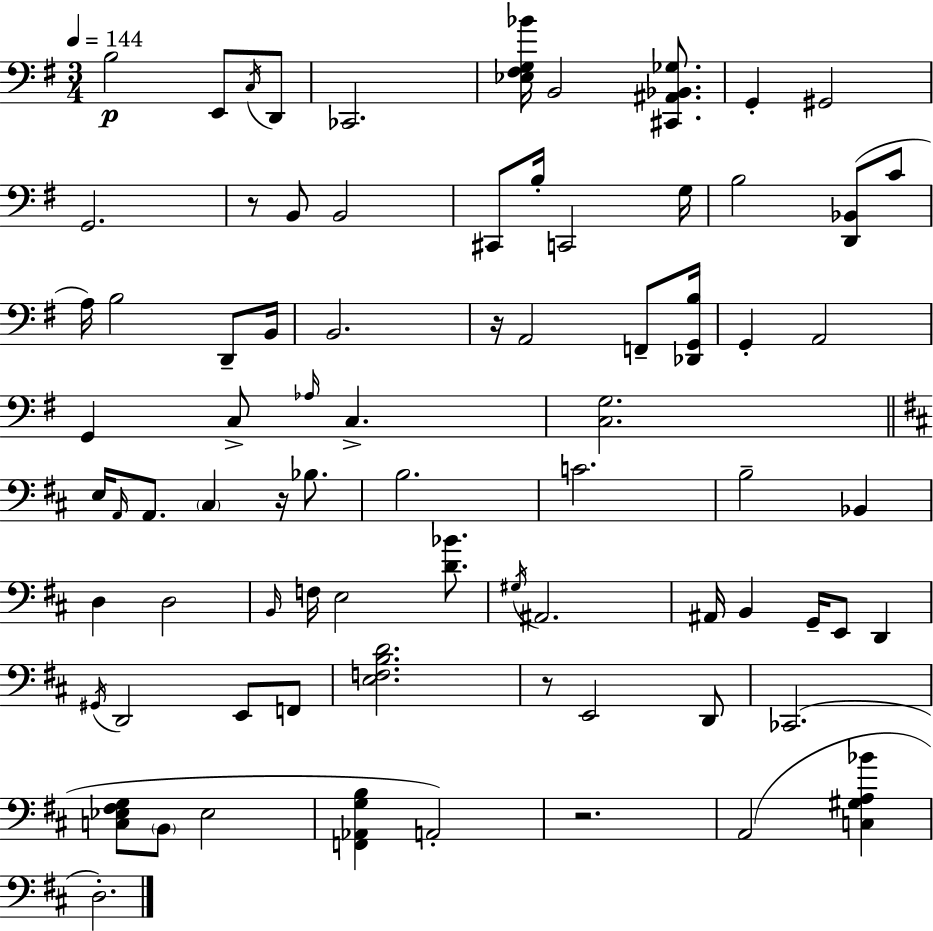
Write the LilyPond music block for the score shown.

{
  \clef bass
  \numericTimeSignature
  \time 3/4
  \key e \minor
  \tempo 4 = 144
  b2\p e,8 \acciaccatura { c16 } d,8 | ces,2. | <ees fis g bes'>16 b,2 <cis, ais, bes, ges>8. | g,4-. gis,2 | \break g,2. | r8 b,8 b,2 | cis,8 b16-. c,2 g16 | b2 <d, bes,>8( c'8 | \break a16) b2 d,8-- b,16 | b,2. | r16 a,2 f,8-- <des, g, b>16 | g,4-. a,2 | \break g,4 c8-> \grace { aes16 } c4.-> | <c g>2. | \bar "||" \break \key d \major e16 \grace { a,16 } a,8. \parenthesize cis4 r16 bes8. | b2. | c'2. | b2-- bes,4 | \break d4 d2 | \grace { b,16 } f16 e2 <d' bes'>8. | \acciaccatura { gis16 } ais,2. | ais,16 b,4 g,16-- e,8 d,4 | \break \acciaccatura { gis,16 } d,2 e,8 f,8 | <e f b d'>2. | r8 e,2 d,8 | ces,2.( | \break <c ees fis g>8 \parenthesize b,8 ees2 | <f, aes, g b>4 a,2-.) | r2. | a,2( <c gis a bes'>4 | \break d2.-.) | \bar "|."
}